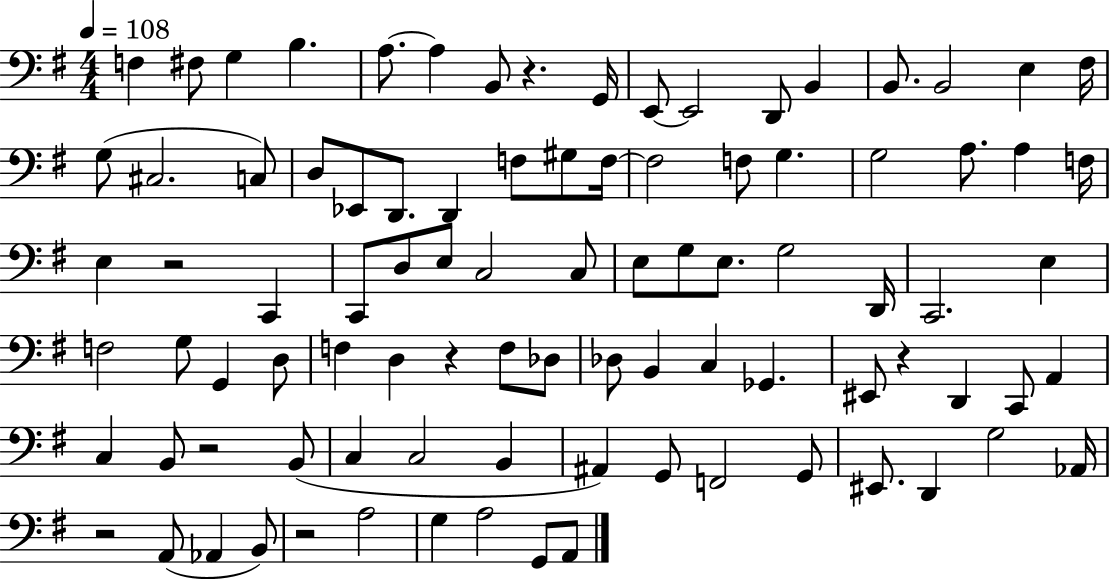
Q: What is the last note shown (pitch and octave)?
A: A2